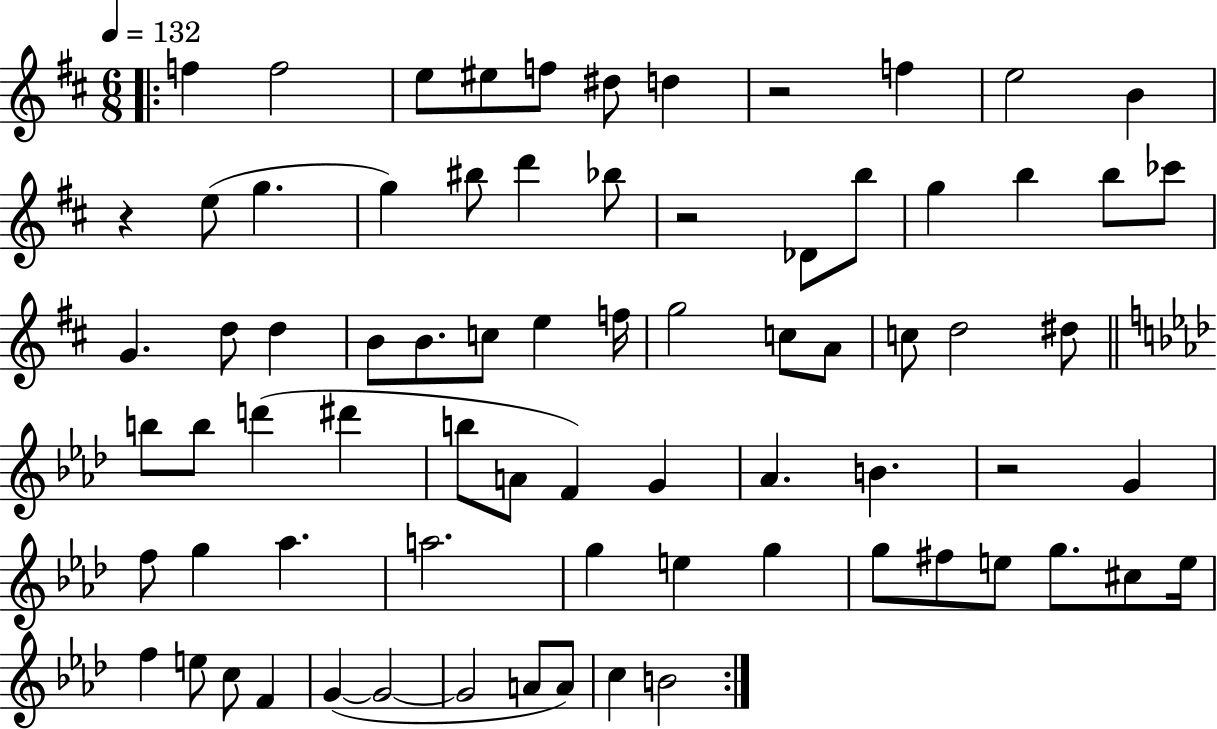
F5/q F5/h E5/e E#5/e F5/e D#5/e D5/q R/h F5/q E5/h B4/q R/q E5/e G5/q. G5/q B#5/e D6/q Bb5/e R/h Db4/e B5/e G5/q B5/q B5/e Cb6/e G4/q. D5/e D5/q B4/e B4/e. C5/e E5/q F5/s G5/h C5/e A4/e C5/e D5/h D#5/e B5/e B5/e D6/q D#6/q B5/e A4/e F4/q G4/q Ab4/q. B4/q. R/h G4/q F5/e G5/q Ab5/q. A5/h. G5/q E5/q G5/q G5/e F#5/e E5/e G5/e. C#5/e E5/s F5/q E5/e C5/e F4/q G4/q G4/h G4/h A4/e A4/e C5/q B4/h